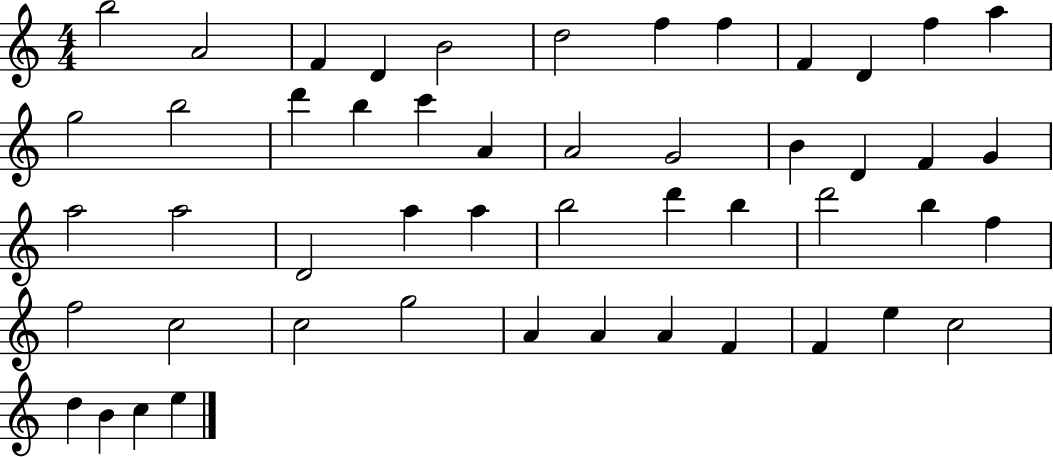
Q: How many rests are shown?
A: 0